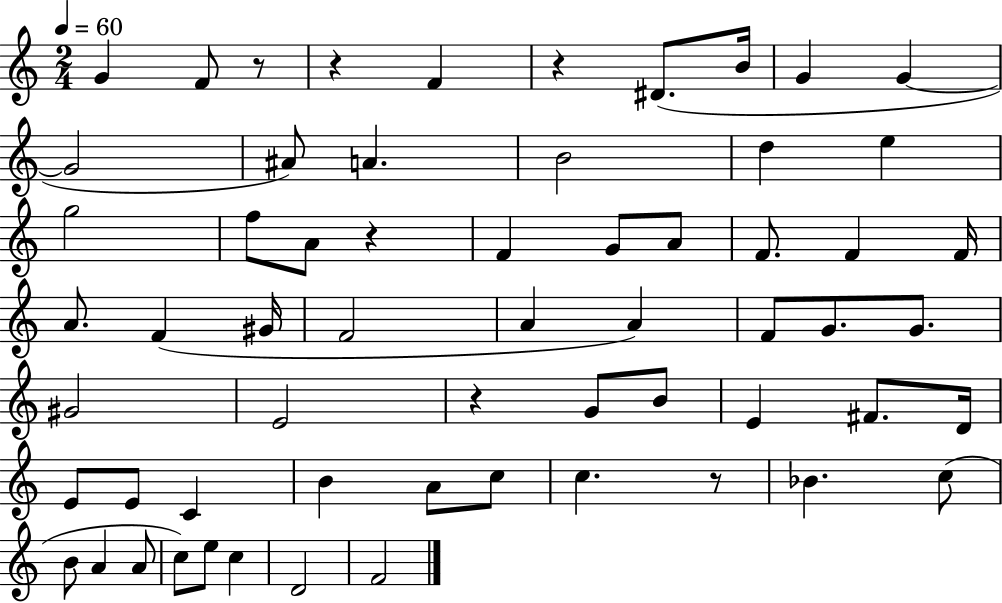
G4/q F4/e R/e R/q F4/q R/q D#4/e. B4/s G4/q G4/q G4/h A#4/e A4/q. B4/h D5/q E5/q G5/h F5/e A4/e R/q F4/q G4/e A4/e F4/e. F4/q F4/s A4/e. F4/q G#4/s F4/h A4/q A4/q F4/e G4/e. G4/e. G#4/h E4/h R/q G4/e B4/e E4/q F#4/e. D4/s E4/e E4/e C4/q B4/q A4/e C5/e C5/q. R/e Bb4/q. C5/e B4/e A4/q A4/e C5/e E5/e C5/q D4/h F4/h